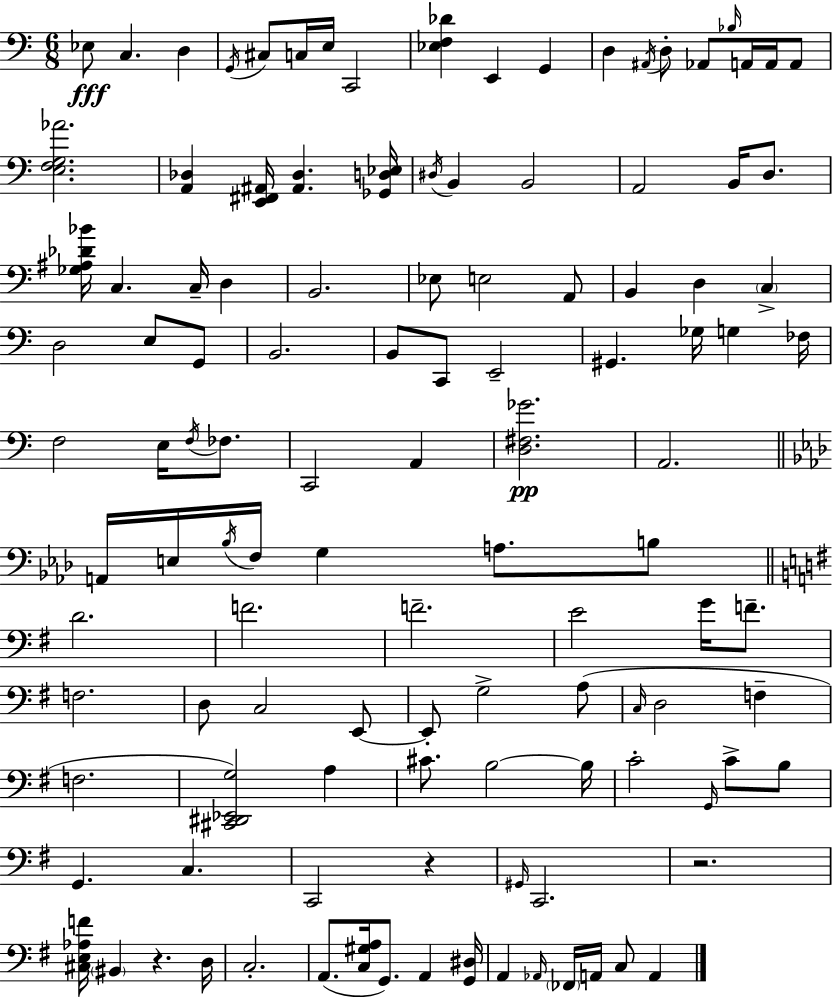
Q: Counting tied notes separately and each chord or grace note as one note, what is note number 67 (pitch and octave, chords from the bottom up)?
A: B3